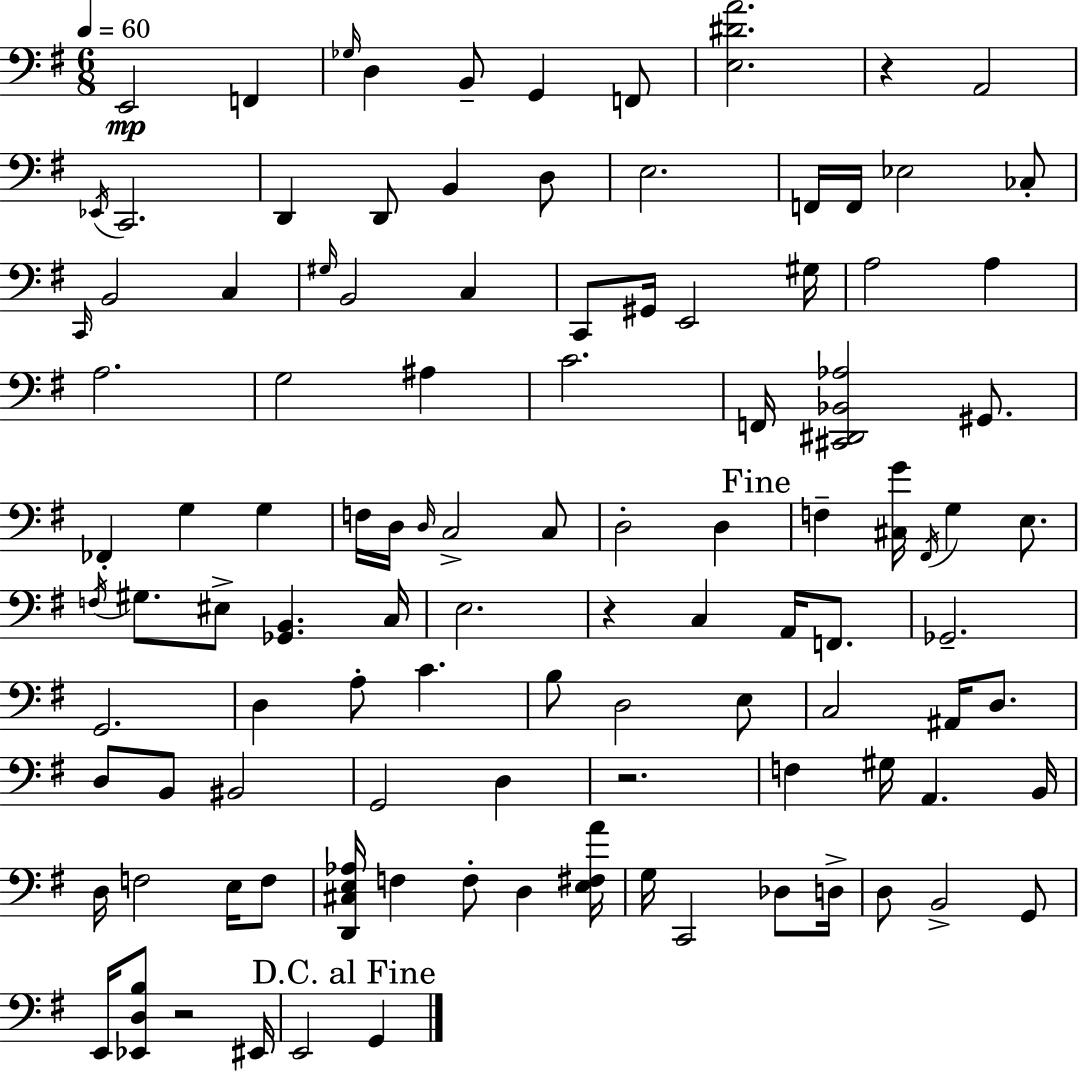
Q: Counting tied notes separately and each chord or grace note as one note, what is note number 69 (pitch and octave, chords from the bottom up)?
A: B3